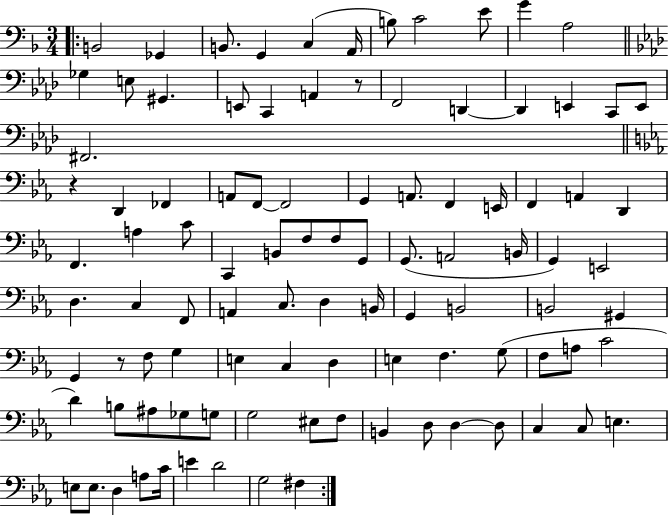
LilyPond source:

{
  \clef bass
  \numericTimeSignature
  \time 3/4
  \key f \major
  \repeat volta 2 { \bar ".|:" b,2 ges,4 | b,8. g,4 c4( a,16 | b8) c'2 e'8 | g'4 a2 | \break \bar "||" \break \key aes \major ges4 e8 gis,4. | e,8 c,4 a,4 r8 | f,2 d,4~ | d,4 e,4 c,8 e,8 | \break fis,2. | \bar "||" \break \key ees \major r4 d,4 fes,4 | a,8 f,8~ f,2 | g,4 a,8. f,4 e,16 | f,4 a,4 d,4 | \break f,4. a4 c'8 | c,4 b,8 f8 f8 g,8 | g,8.( a,2 b,16 | g,4) e,2 | \break d4. c4 f,8 | a,4 c8. d4 b,16 | g,4 b,2 | b,2 gis,4 | \break g,4 r8 f8 g4 | e4 c4 d4 | e4 f4. g8( | f8 a8 c'2 | \break d'4) b8 ais8 ges8 g8 | g2 eis8 f8 | b,4 d8 d4~ d8 | c4 c8 e4. | \break e8 e8. d4 a8 c'16 | e'4 d'2 | g2 fis4 | }
}